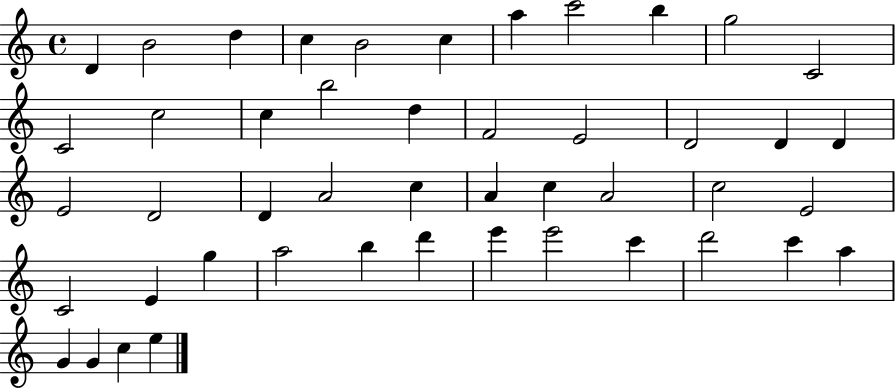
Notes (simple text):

D4/q B4/h D5/q C5/q B4/h C5/q A5/q C6/h B5/q G5/h C4/h C4/h C5/h C5/q B5/h D5/q F4/h E4/h D4/h D4/q D4/q E4/h D4/h D4/q A4/h C5/q A4/q C5/q A4/h C5/h E4/h C4/h E4/q G5/q A5/h B5/q D6/q E6/q E6/h C6/q D6/h C6/q A5/q G4/q G4/q C5/q E5/q